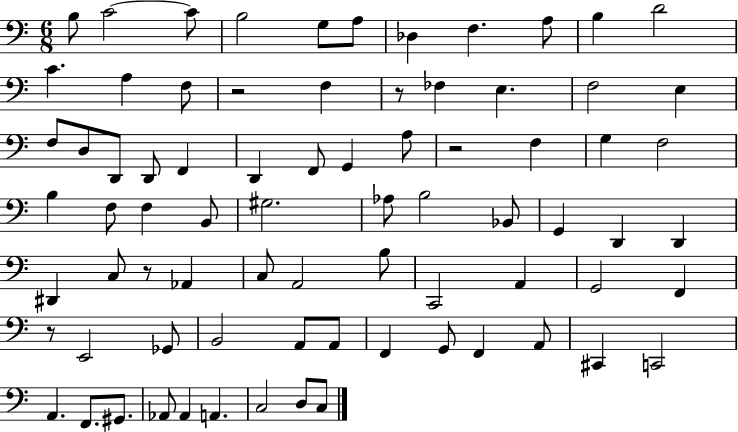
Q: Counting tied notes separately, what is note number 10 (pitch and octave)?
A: B3